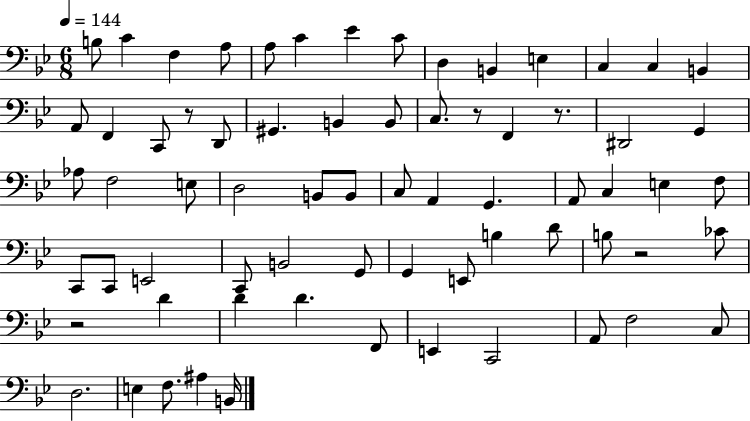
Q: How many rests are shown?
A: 5